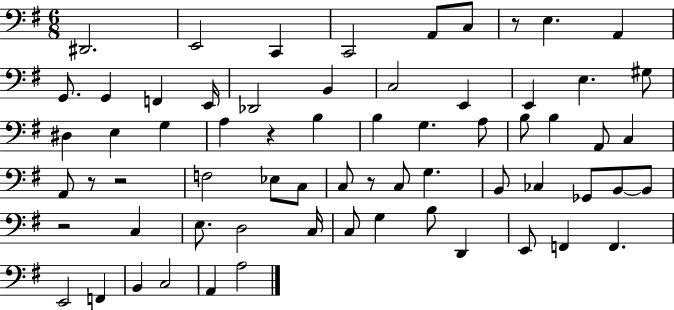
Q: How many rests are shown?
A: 6